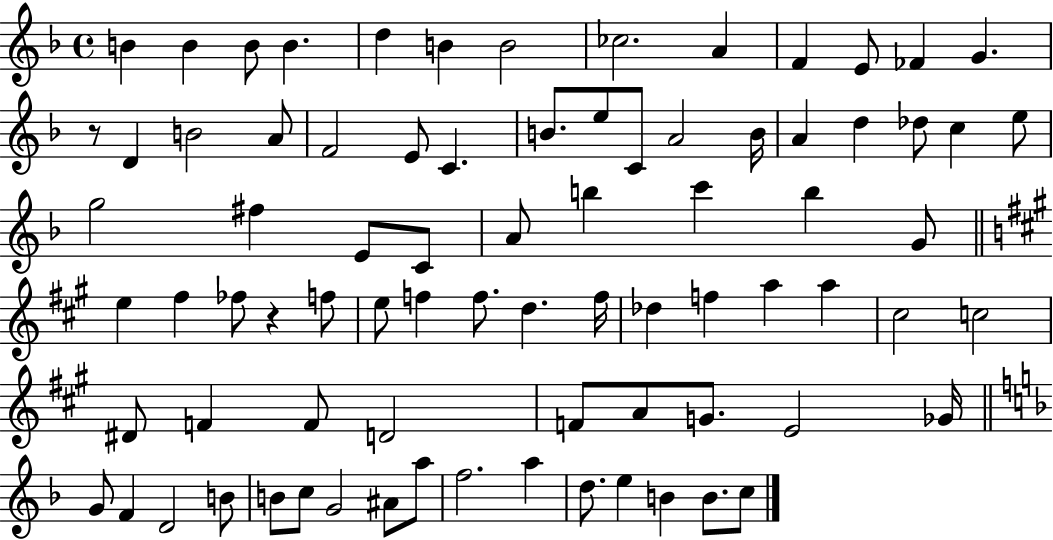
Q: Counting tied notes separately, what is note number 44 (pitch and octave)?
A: F5